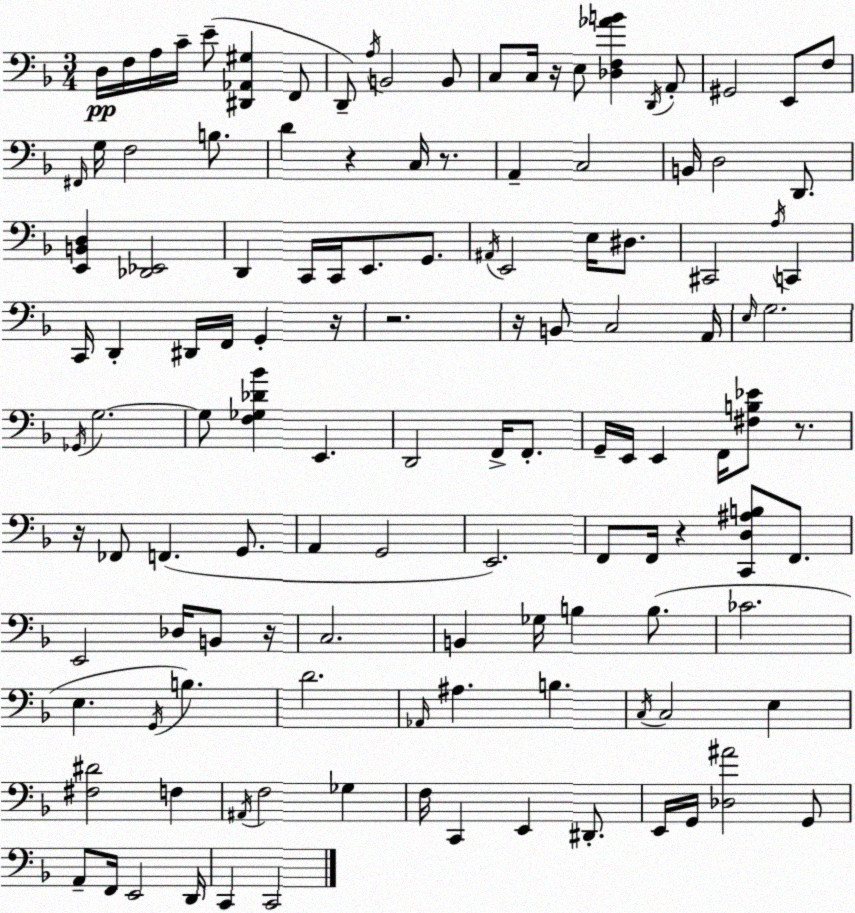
X:1
T:
M:3/4
L:1/8
K:Dm clef=bass
!pp!D,/2 F,/2 A,/2 !tenuto!C/2 (!tenuto!E [^D,,_A,,^G,]2 F,, | !tenuto!D,,) {/A,/2} =B,,4 =B,, | C, C,/2 z/2 E, [_D,F,_A=B]2 {/=D,,/2} .=A,, | ^G,,4 E,, F, |
{^F,,/2} G,/2 =F,4 =B,3/2 | D2 z2 C,/2 z3/2 | !tenuto!A,,2 C,4 | =B,,/2 D,4 D,,3/2 |
[E,,=B,,D,]2 [_D,,_E,,]4 | D,,2 C,,/2 C,,/2 E,,3/2 G,,3/2 | {/^A,,/2} E,,4 E,/2 ^D,3/2 | ^C,,4 {/A,/2} =C,,2 |
C,,/2 .D,,2 ^D,,/2 F,,/2 .G,,2 z/2 | z6 | z/2 =B,, C,4 A,,/2 | {E,/2} G,6 |
{/_G,,/2} =G,6- | G, [F,_G,_DB]2 E,,3 | D,,4 !accent!F,,/2 .F,,3/2 | !tenuto!G,,/2 E,,/2 E,,2 F,,/2 [^F,=B,_E] z3/2 |
z/2 _F,, (=F,,3 G,,3/2 | A,,2 G,,4 | E,,6) | F,, F,,/2 z2 [C,,D,^A,=B,] F,,3/2 |
E,,4 _D,/2 =B,, z/2 | C,6 | =B,,2 _G,/2 =B,2 (=B,3/2 | _C6 |
E,3 {/G,,/2} =B,3) | D6 | {_A,,/2} ^A,3 =B,3 | {/C,/2} C,4 E,2 |
[^F,^D]4 =F,2 | {/^A,,/2} F,4 _G,2 | F,/2 C,,2 E,,2 .^D,,3/2 | E,,/2 G,,/2 [_D,^A]4 G,, |
!tenuto!A,, F,,/2 E,,4 D,,/2 | C,,2 C,,4 |]